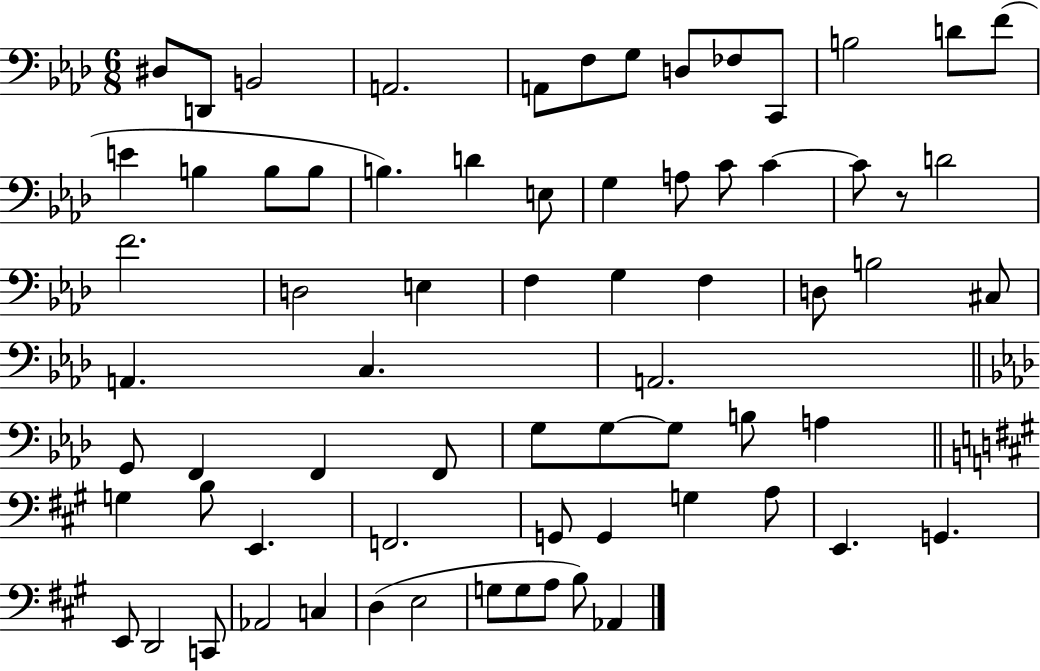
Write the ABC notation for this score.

X:1
T:
M:6/8
L:1/8
K:Ab clef=bass
^D, =D,, =B,,4 | =A,,6 | =A,, F, G, =D, _F, C,, | =B,4 =D (F |
=E2 =B,2 =B, =B, | =B,3) =D2 =E, | G,2 =A, C C2- | C z =D4 |
F6 | =D,4 =E,2 | F,2 G,2 F,2 | =D, =B,4 ^C, |
=A,,3 C,3 | =A,,6 ||
K:Fm clef=bass
G,, F,,2 F,,2 F,, | G, G,- G, =B, =A,2 ||
K:A clef=bass
=G,2 B, E,,3 | =F,,6 | =G,, =G,,2 =G,2 A, | E,,3 =G,,3 |
E,, D,,4 =C,, | _A,,4 =C,2 | (D,2 E,4 | =G, =G, A, B,) _A,,2 |]